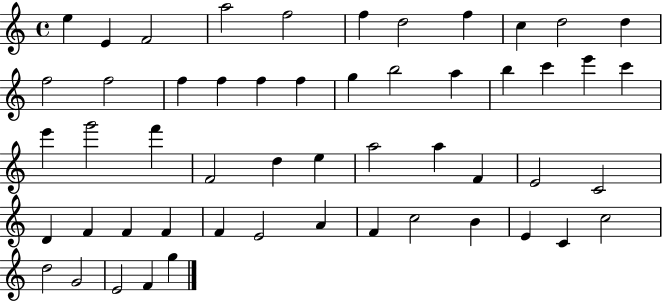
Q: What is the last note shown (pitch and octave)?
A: G5